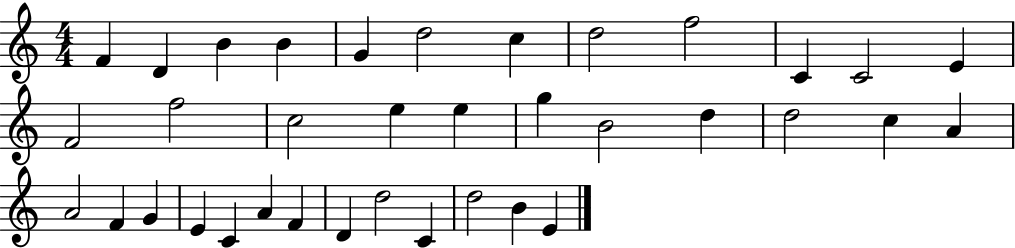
X:1
T:
M:4/4
L:1/8
K:C
F2 D2 B2 B2 | G2 d4 c2 | d4 f4 | C2 C4 E2 |
F4 f4 | c4 e2 e2 | g2 B4 d2 | d4 c2 A2 |
A4 F2 G2 | E2 C2 A2 F2 | D2 d4 C2 | d4 B2 E2 |]